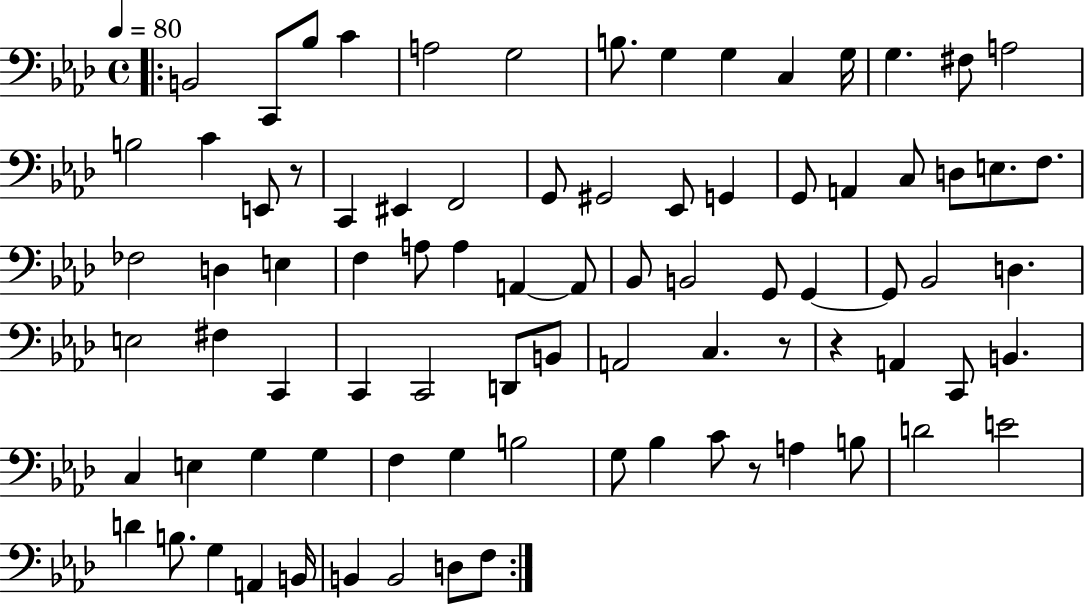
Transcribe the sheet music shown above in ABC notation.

X:1
T:
M:C
L:1/8
Q:1/4=80
K:Ab clef=bass
|: =B,,4 C,, _B, C2 | =A,4 G,4 | =B,3/2 G,2 G,2 C,2 G,/2 | G,3 ^F, =A,4 |
=B,4 C2 =E,, z | C,,2 ^E,,2 F,,4 | G,, ^G,,4 E,, =G,,2 | G,, =A,,2 C, =D, =E,3/2 F,3/2 |
_F,4 =D,2 =E,2 | F,2 =A, =A,2 =A,,2- =A,, | B,, =B,,4 G,, G,,2- | G,, B,,4 =D,3 |
=E,4 ^F,2 C,,2 | C,,2 C,,4 =D,, =B,, | =A,,4 C,3 z | z2 =A,,2 C,, =B,,3 |
C,2 =E,2 G,2 G,2 | F,2 G,2 =B,4 | G, B,2 C z =A,2 =B, | =D4 =E4 |
=D2 =B,3/2 G,2 =A,,2 =B,,/2 | =B,,2 =B,,4 =D, F, :|